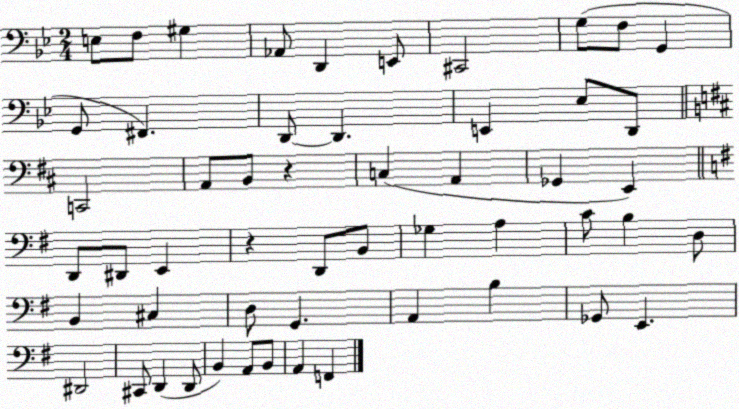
X:1
T:
M:2/4
L:1/8
K:Bb clef=bass
=E, F, ^G,2 | _A,, D,,2 =E,, | ^C,,4 | (G, F, G,,2 |
G,, ^F,,3) | D,,- D,,3 | =E,,2 _E, D,, ||
K:D clef=bass
=C,,4 | A,, B,, z2 | (=C,2 A,,2 | _G,,2 E,,2) ||
K:Em clef=bass
D,, ^D,, E,,2 | z2 D,, B,, | _G,2 A,2 | C B,2 D, |
B,,2 ^C,2 | D, G,,3 | A,,2 B,2 | _G,, E,,3 |
^D,,4 | ^C,, (D,,2 D,, | B,,2) A,, B,, | A,,2 =F,,2 |]